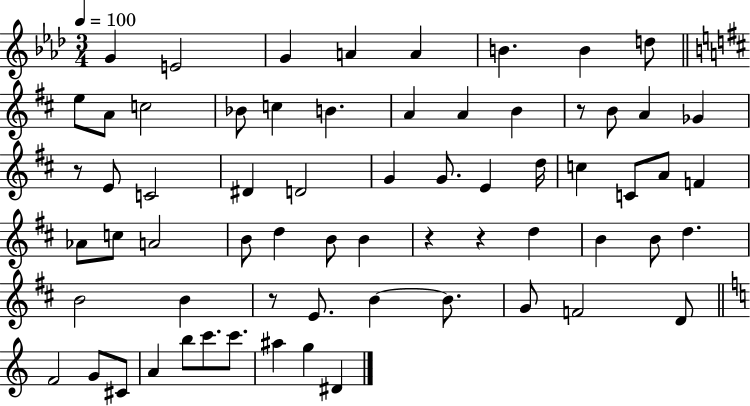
{
  \clef treble
  \numericTimeSignature
  \time 3/4
  \key aes \major
  \tempo 4 = 100
  g'4 e'2 | g'4 a'4 a'4 | b'4. b'4 d''8 | \bar "||" \break \key d \major e''8 a'8 c''2 | bes'8 c''4 b'4. | a'4 a'4 b'4 | r8 b'8 a'4 ges'4 | \break r8 e'8 c'2 | dis'4 d'2 | g'4 g'8. e'4 d''16 | c''4 c'8 a'8 f'4 | \break aes'8 c''8 a'2 | b'8 d''4 b'8 b'4 | r4 r4 d''4 | b'4 b'8 d''4. | \break b'2 b'4 | r8 e'8. b'4~ b'8. | g'8 f'2 d'8 | \bar "||" \break \key c \major f'2 g'8 cis'8 | a'4 b''8 c'''8. c'''8. | ais''4 g''4 dis'4 | \bar "|."
}